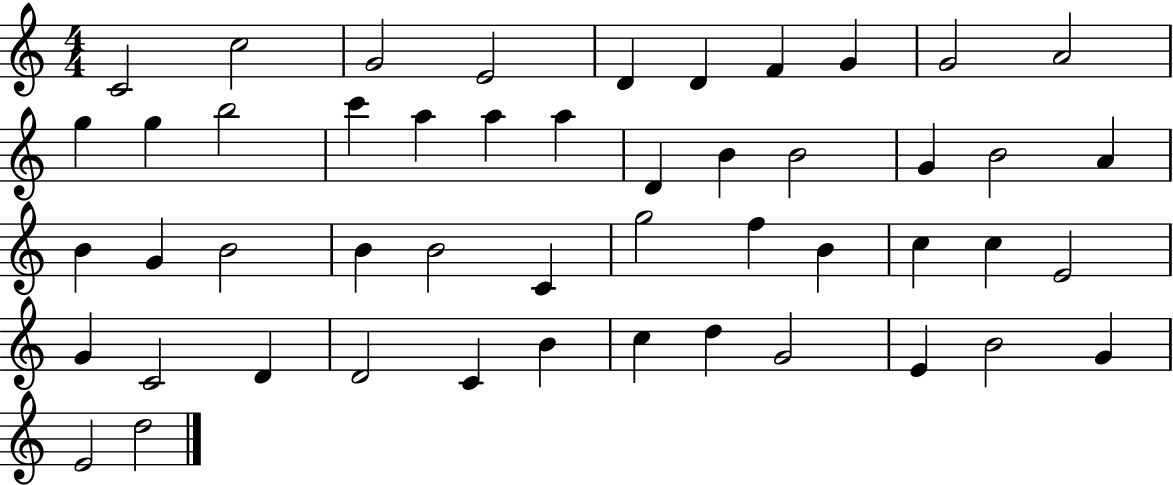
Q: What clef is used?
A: treble